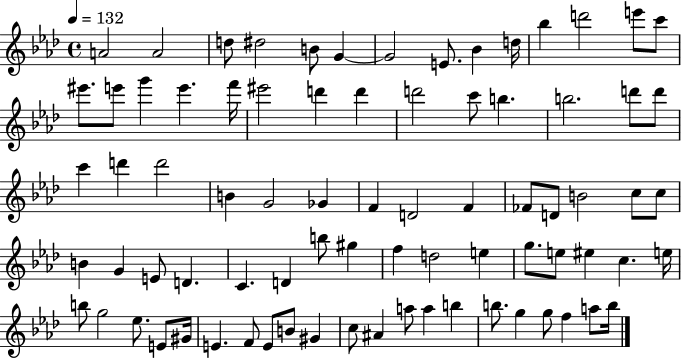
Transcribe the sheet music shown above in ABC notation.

X:1
T:
M:C
L:1/8
Q:1/4=132
K:Ab
=A4 =A4 | =d ^d4 =B G2- | G4 =E3/2 B2 =d/2 | b2 =d'4 =e' c' |
^e'3/2 =e' g'2 =e'3 f'/2 | ^e'4 =d'2 =d'2 | =d'4 c' =b3 | =b6 =d' =d' |
c'2 =d'2 =d'4 | =B2 G4 _G2 | F2 =D4 F2 | _F =D =B4 c c |
=B2 G2 =E =D3 | C3 =D2 =b ^g2 | f2 =d4 =e2 | g3/2 =e ^e2 c3 =e/2 |
=b g4 e3/2 =E ^G/2 | =E3 F =E =B ^G2 | c ^A2 =a =a2 =b2 | =b3/2 g2 g f2 =a =b/2 |]